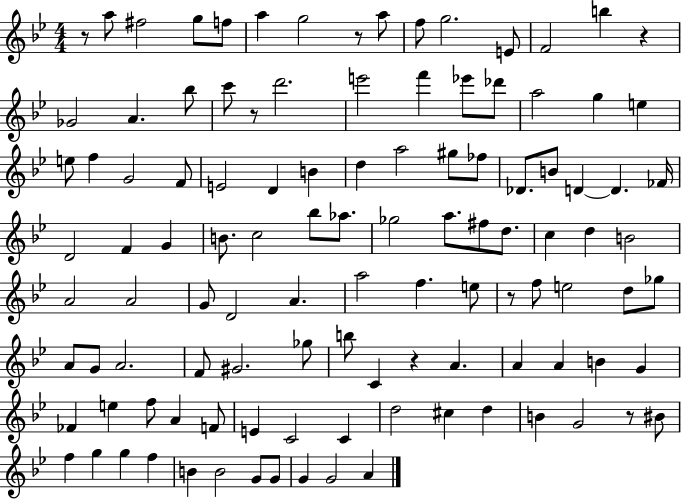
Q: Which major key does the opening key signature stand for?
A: Bb major